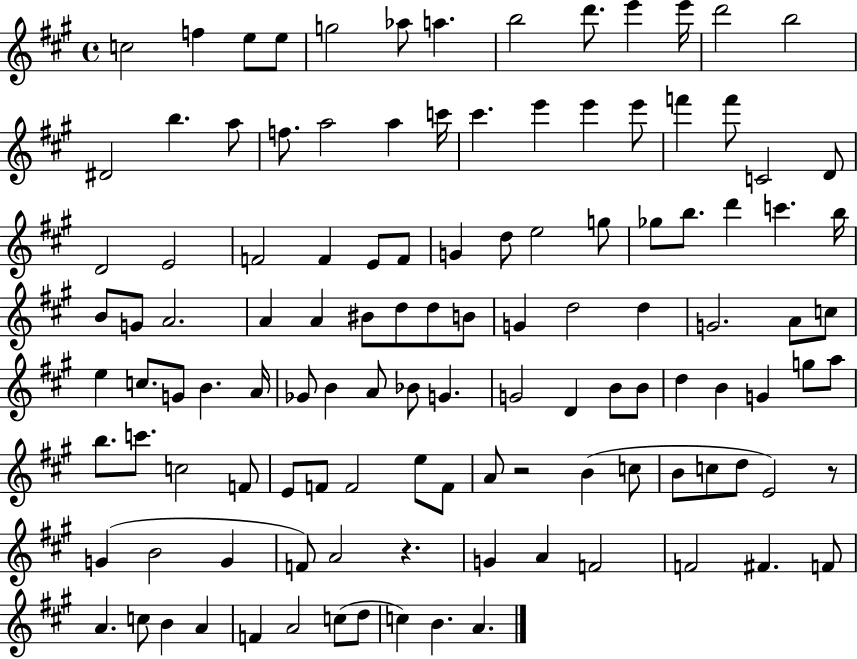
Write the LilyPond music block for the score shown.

{
  \clef treble
  \time 4/4
  \defaultTimeSignature
  \key a \major
  c''2 f''4 e''8 e''8 | g''2 aes''8 a''4. | b''2 d'''8. e'''4 e'''16 | d'''2 b''2 | \break dis'2 b''4. a''8 | f''8. a''2 a''4 c'''16 | cis'''4. e'''4 e'''4 e'''8 | f'''4 f'''8 c'2 d'8 | \break d'2 e'2 | f'2 f'4 e'8 f'8 | g'4 d''8 e''2 g''8 | ges''8 b''8. d'''4 c'''4. b''16 | \break b'8 g'8 a'2. | a'4 a'4 bis'8 d''8 d''8 b'8 | g'4 d''2 d''4 | g'2. a'8 c''8 | \break e''4 c''8. g'8 b'4. a'16 | ges'8 b'4 a'8 bes'8 g'4. | g'2 d'4 b'8 b'8 | d''4 b'4 g'4 g''8 a''8 | \break b''8. c'''8. c''2 f'8 | e'8 f'8 f'2 e''8 f'8 | a'8 r2 b'4( c''8 | b'8 c''8 d''8 e'2) r8 | \break g'4( b'2 g'4 | f'8) a'2 r4. | g'4 a'4 f'2 | f'2 fis'4. f'8 | \break a'4. c''8 b'4 a'4 | f'4 a'2 c''8( d''8 | c''4) b'4. a'4. | \bar "|."
}